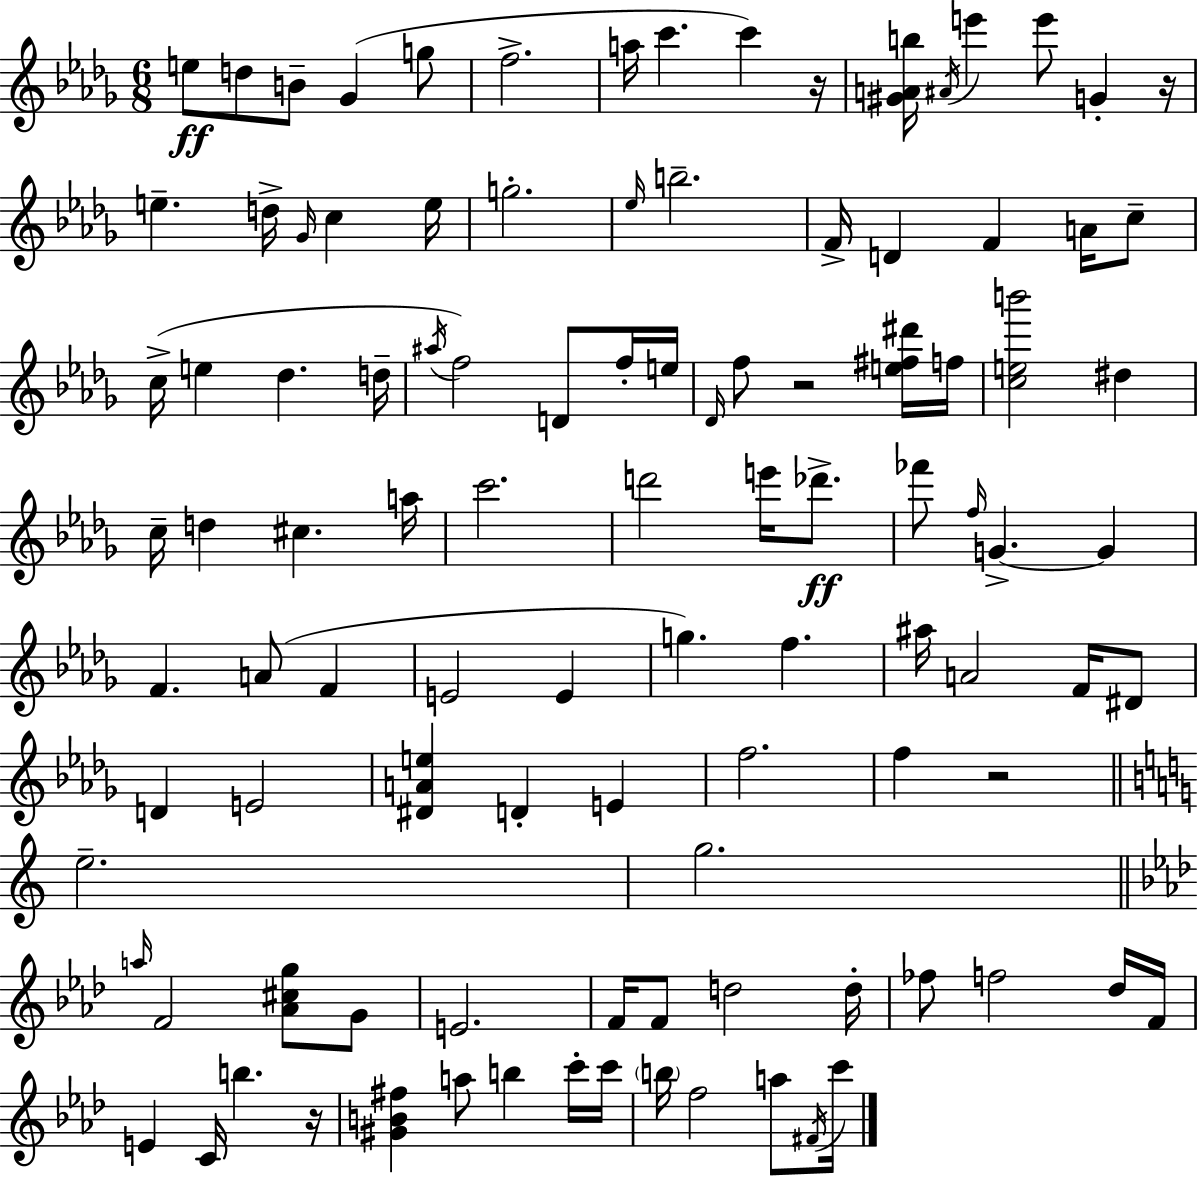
E5/e D5/e B4/e Gb4/q G5/e F5/h. A5/s C6/q. C6/q R/s [G#4,A4,B5]/s {A#4/s} E6/q E6/e G4/q R/s E5/q. D5/s {Gb4/s} C5/q E5/s G5/h. {Eb5/s} B5/h. F4/s D4/q F4/q A4/s C5/e C5/s E5/q Db5/q. D5/s {A#5/s} F5/h D4/e F5/s E5/s {Db4/s} F5/e R/h [E5,F#5,D#6]/s F5/s [C5,E5,B6]/h D#5/q C5/s D5/q C#5/q. A5/s C6/h. D6/h E6/s Db6/e. Fb6/e {F5/s} G4/q. G4/q F4/q. A4/e F4/q E4/h E4/q G5/q. F5/q. A#5/s A4/h F4/s D#4/e D4/q E4/h [D#4,A4,E5]/q D4/q E4/q F5/h. F5/q R/h E5/h. G5/h. {A5/s} F4/h [Ab4,C#5,G5]/e G4/e E4/h. F4/s F4/e D5/h D5/s Fb5/e F5/h Db5/s F4/s E4/q C4/s B5/q. R/s [G#4,B4,F#5]/q A5/e B5/q C6/s C6/s B5/s F5/h A5/e {F#4/s} C6/s